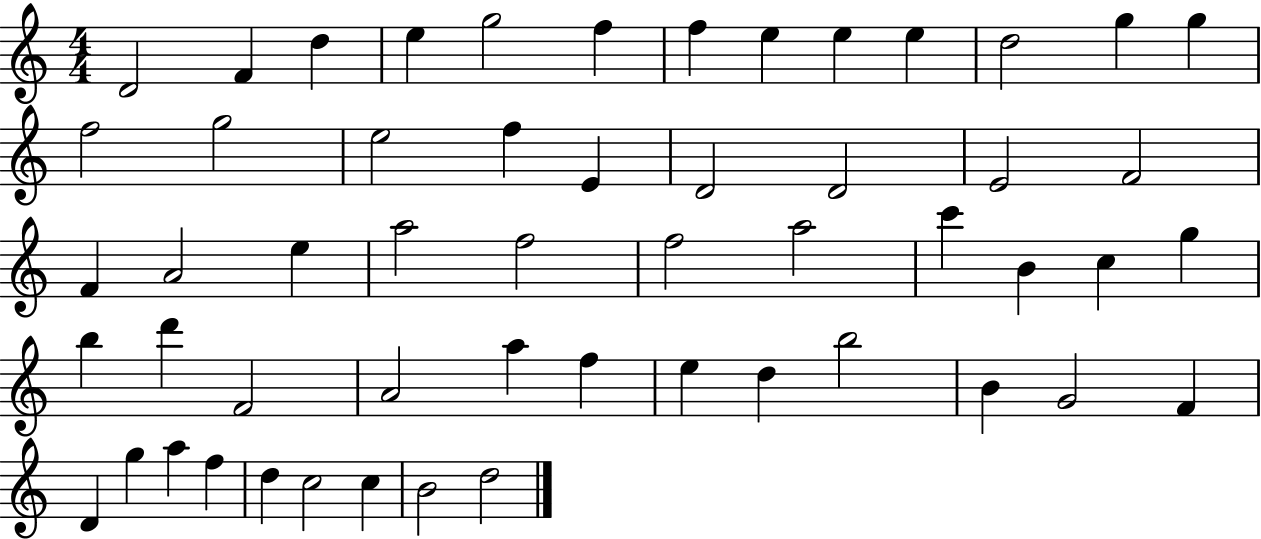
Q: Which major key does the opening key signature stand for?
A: C major